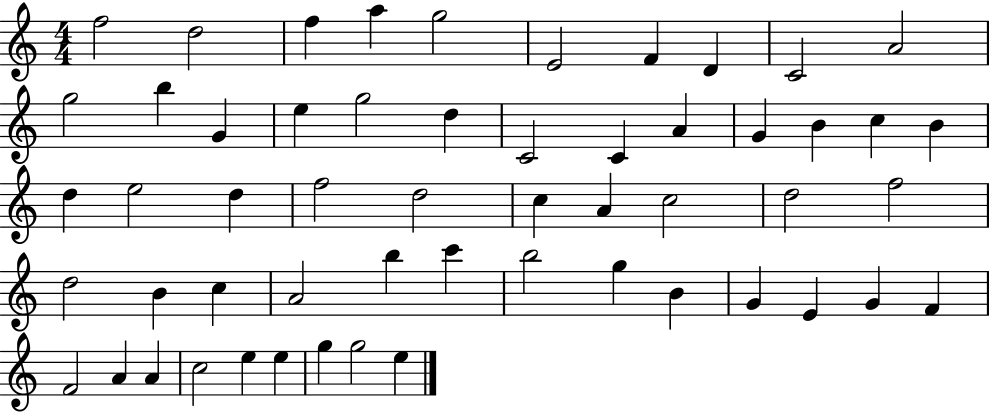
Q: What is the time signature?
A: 4/4